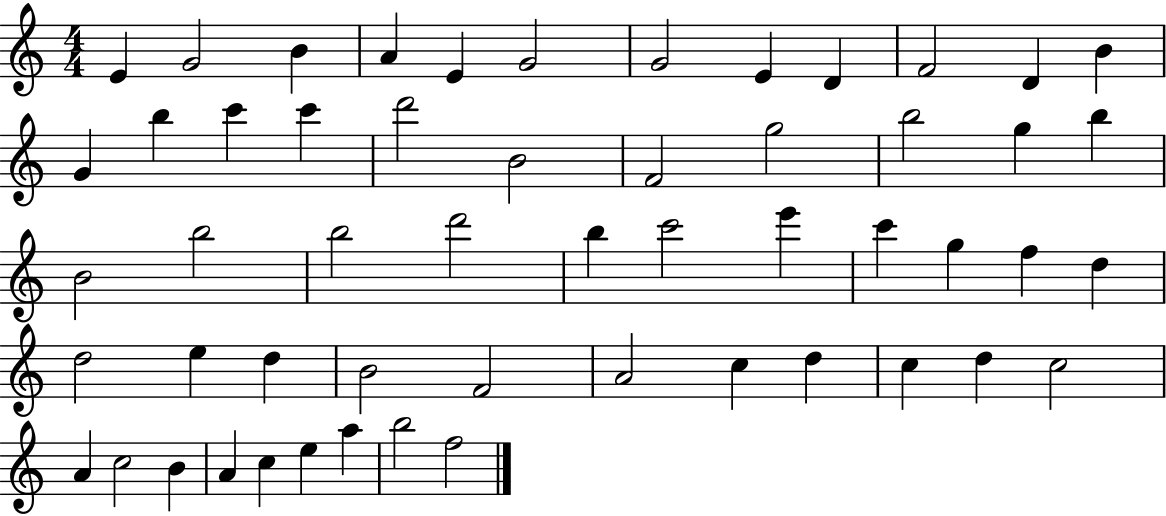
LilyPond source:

{
  \clef treble
  \numericTimeSignature
  \time 4/4
  \key c \major
  e'4 g'2 b'4 | a'4 e'4 g'2 | g'2 e'4 d'4 | f'2 d'4 b'4 | \break g'4 b''4 c'''4 c'''4 | d'''2 b'2 | f'2 g''2 | b''2 g''4 b''4 | \break b'2 b''2 | b''2 d'''2 | b''4 c'''2 e'''4 | c'''4 g''4 f''4 d''4 | \break d''2 e''4 d''4 | b'2 f'2 | a'2 c''4 d''4 | c''4 d''4 c''2 | \break a'4 c''2 b'4 | a'4 c''4 e''4 a''4 | b''2 f''2 | \bar "|."
}